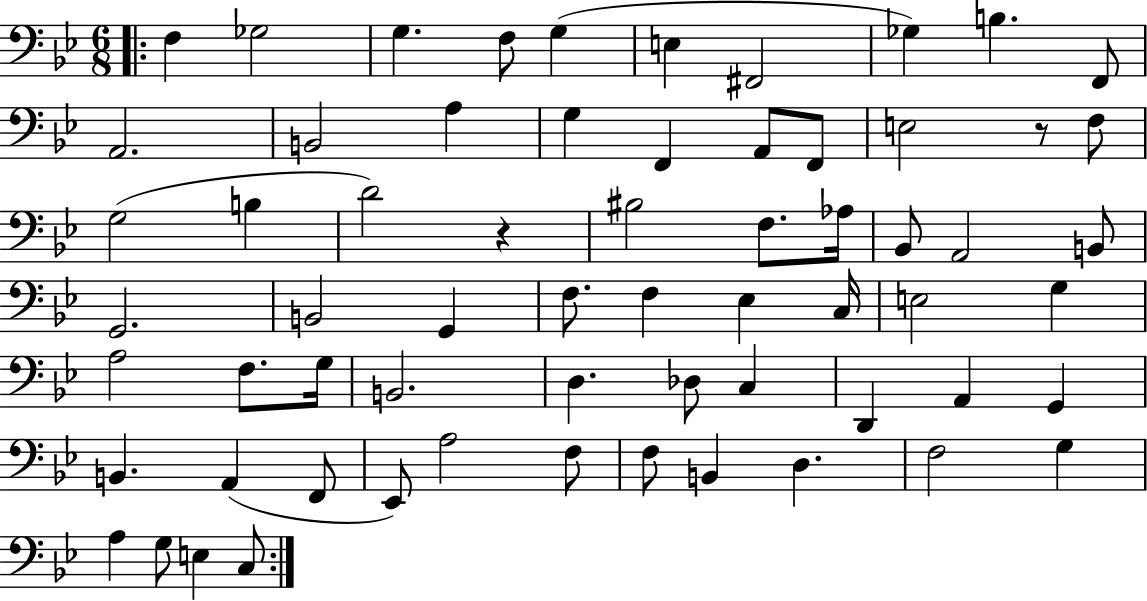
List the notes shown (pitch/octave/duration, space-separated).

F3/q Gb3/h G3/q. F3/e G3/q E3/q F#2/h Gb3/q B3/q. F2/e A2/h. B2/h A3/q G3/q F2/q A2/e F2/e E3/h R/e F3/e G3/h B3/q D4/h R/q B#3/h F3/e. Ab3/s Bb2/e A2/h B2/e G2/h. B2/h G2/q F3/e. F3/q Eb3/q C3/s E3/h G3/q A3/h F3/e. G3/s B2/h. D3/q. Db3/e C3/q D2/q A2/q G2/q B2/q. A2/q F2/e Eb2/e A3/h F3/e F3/e B2/q D3/q. F3/h G3/q A3/q G3/e E3/q C3/e